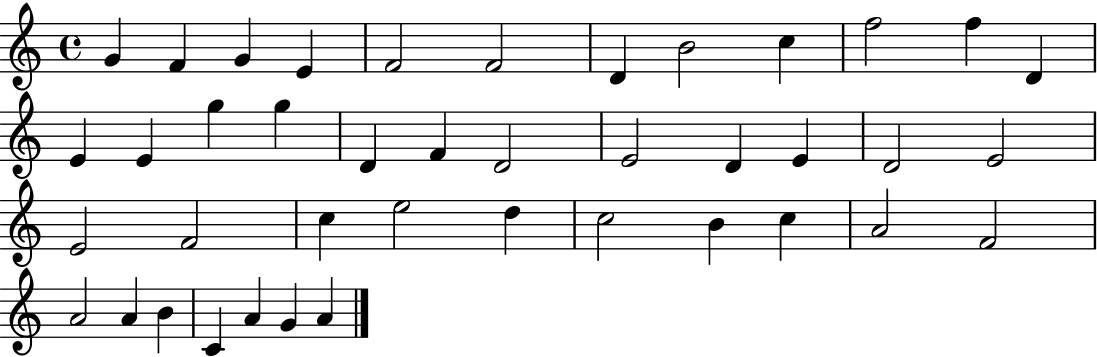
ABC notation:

X:1
T:
M:C
L:1/8
K:C
G2 F2 G2 E2 | F4 F4 | D2 B4 c2 | f4 f2 D2 |
E2 E2 g2 g2 | D2 F2 D4 | E4 D2 E2 | D4 E4 |
E4 F4 | c2 e4 d2 | c4 B2 c2 | A4 F4 |
A4 A2 B2 | C2 A2 G2 A2 |]